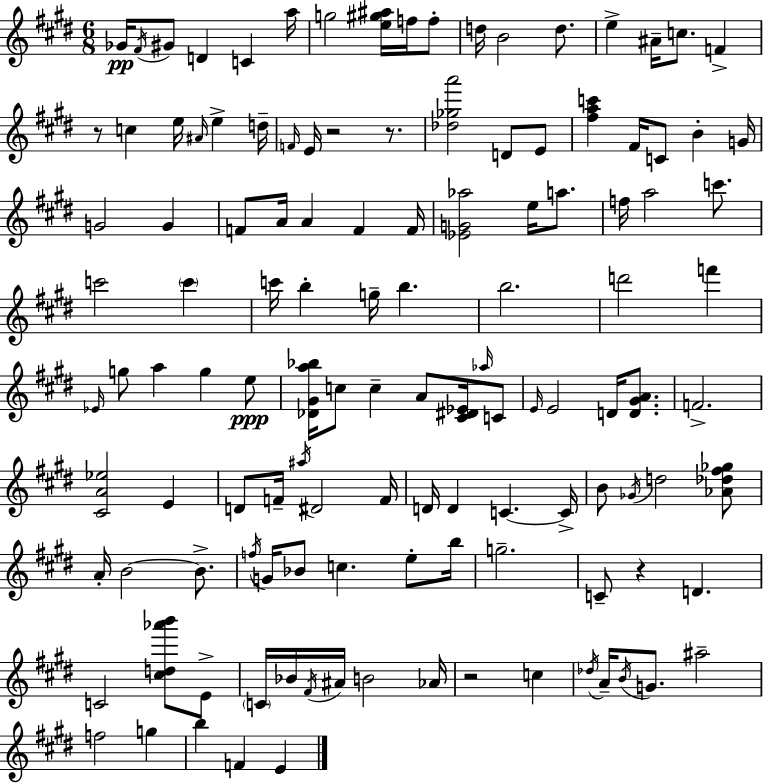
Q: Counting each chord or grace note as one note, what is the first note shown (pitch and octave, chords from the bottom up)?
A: Gb4